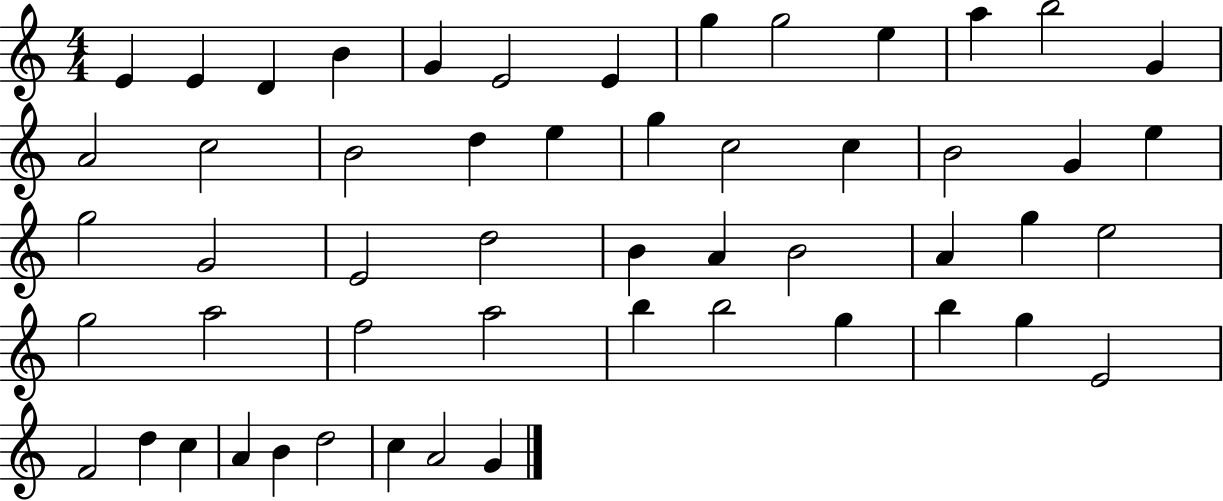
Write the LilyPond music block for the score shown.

{
  \clef treble
  \numericTimeSignature
  \time 4/4
  \key c \major
  e'4 e'4 d'4 b'4 | g'4 e'2 e'4 | g''4 g''2 e''4 | a''4 b''2 g'4 | \break a'2 c''2 | b'2 d''4 e''4 | g''4 c''2 c''4 | b'2 g'4 e''4 | \break g''2 g'2 | e'2 d''2 | b'4 a'4 b'2 | a'4 g''4 e''2 | \break g''2 a''2 | f''2 a''2 | b''4 b''2 g''4 | b''4 g''4 e'2 | \break f'2 d''4 c''4 | a'4 b'4 d''2 | c''4 a'2 g'4 | \bar "|."
}